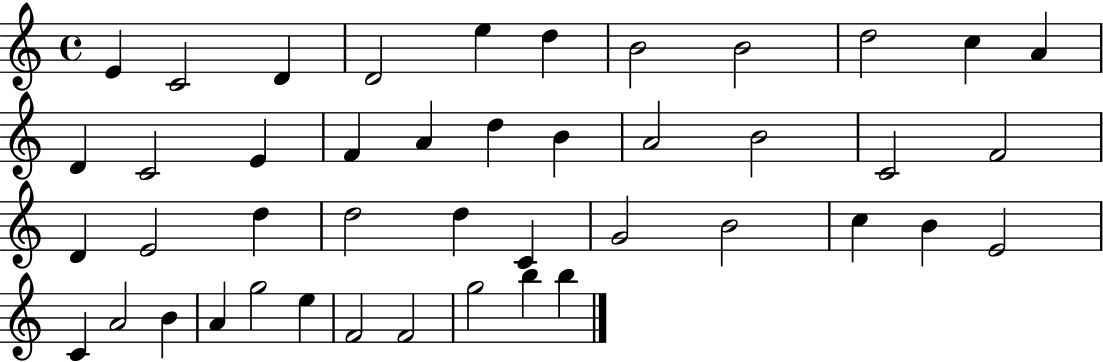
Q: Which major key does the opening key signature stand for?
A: C major